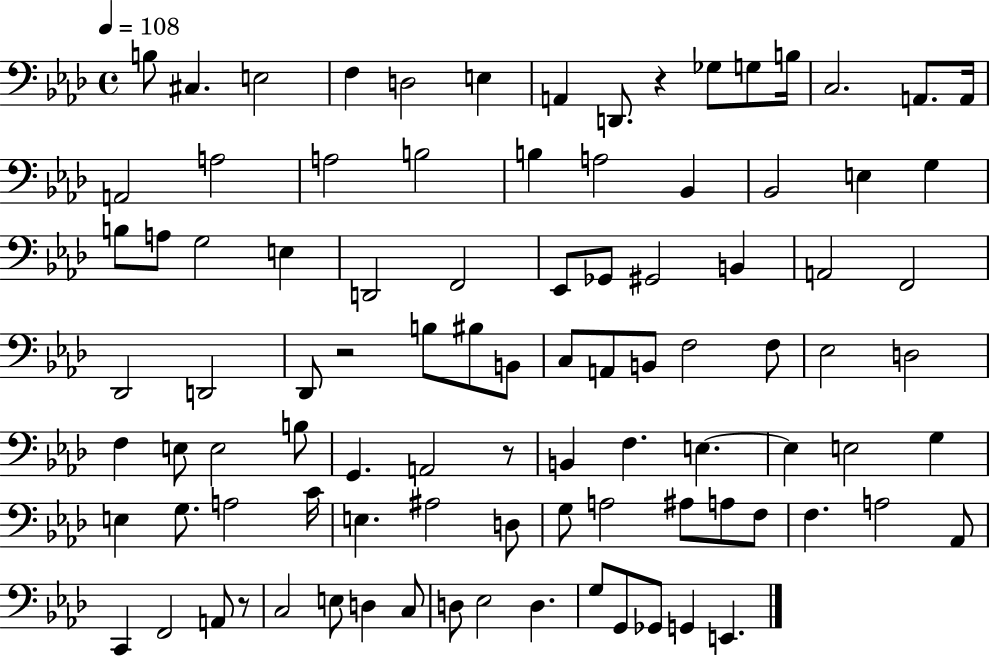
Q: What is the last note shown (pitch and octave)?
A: E2